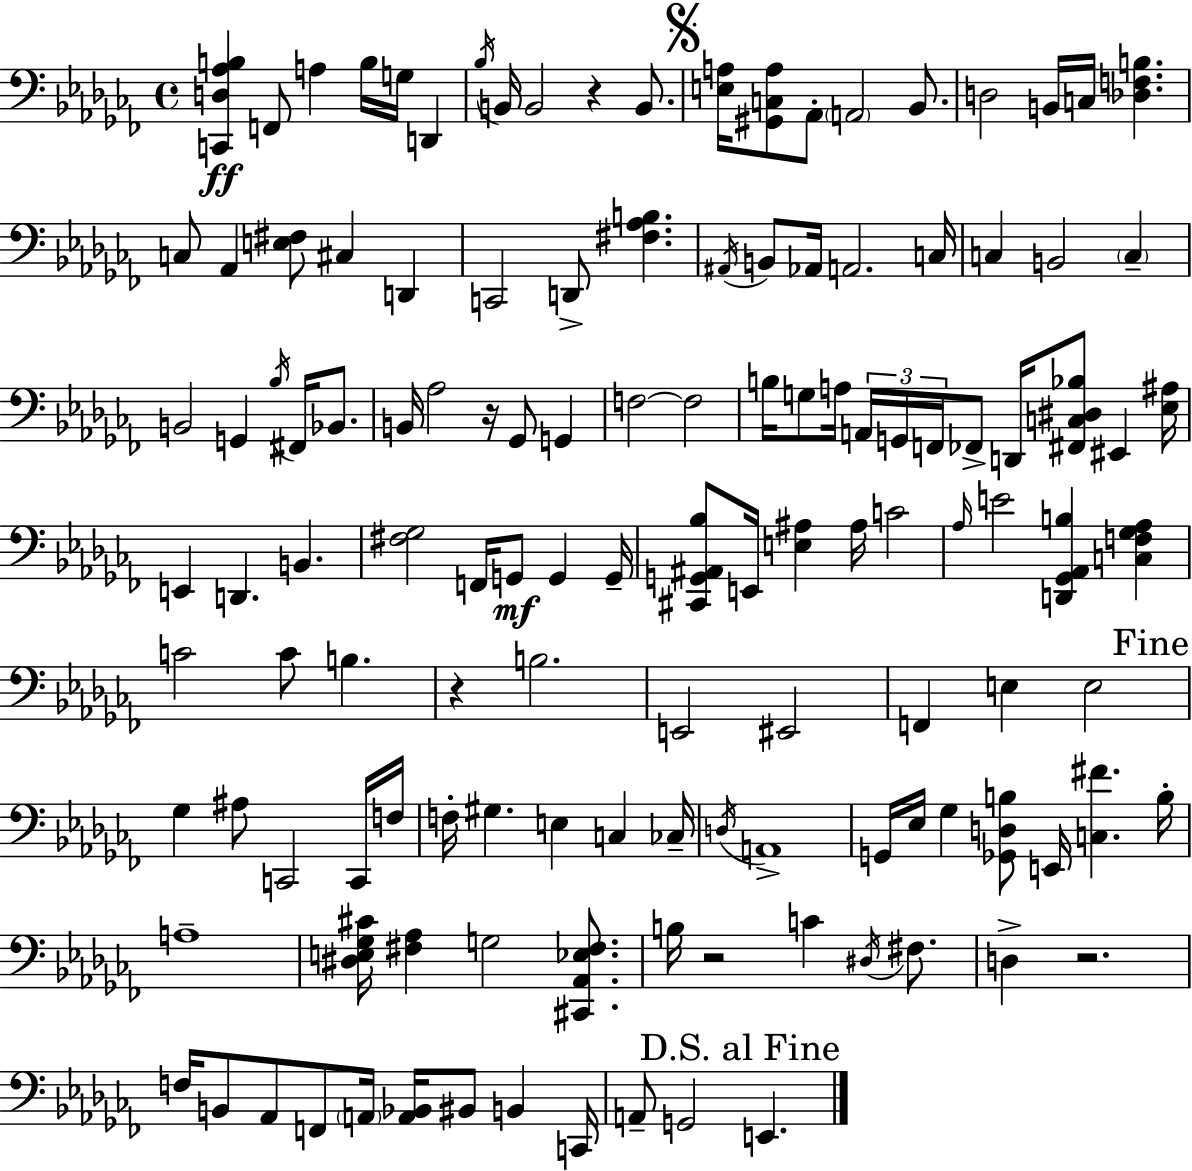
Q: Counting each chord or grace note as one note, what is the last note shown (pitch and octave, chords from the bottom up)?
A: E2